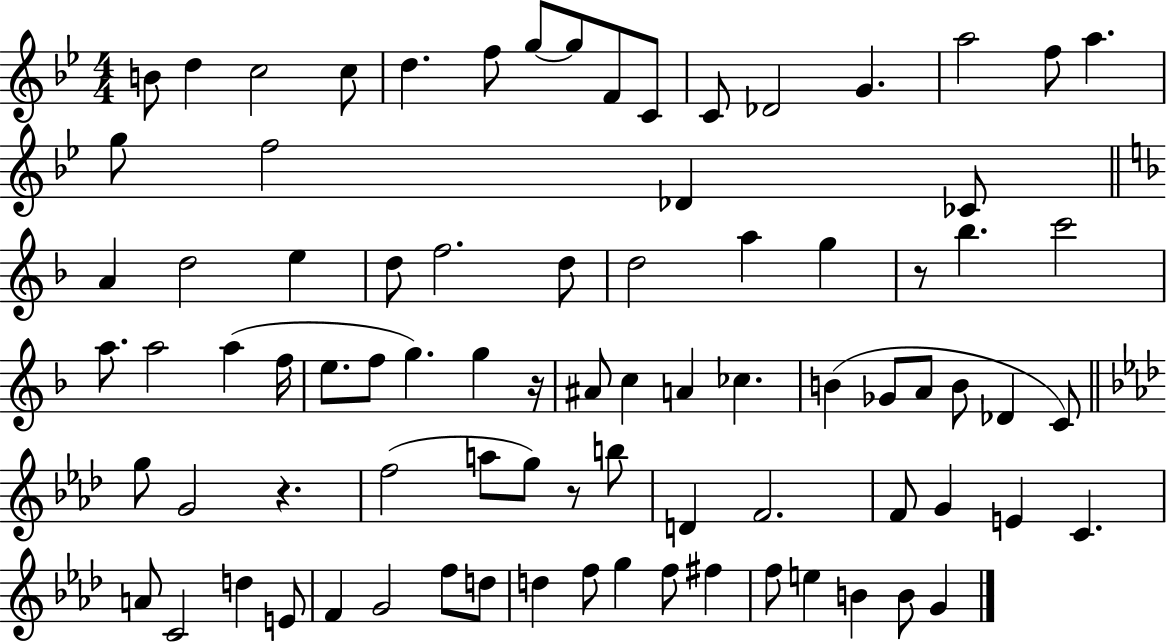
X:1
T:
M:4/4
L:1/8
K:Bb
=B d2 c4 c | d3 f g- g F C | C _D4 G3 | a4 f a3 |
g f4 _D2 _C ||
K:F
A2 d4 e2 | d f6 d | d4 a2 g2 | z b3 c'4 |
a3/2 a4 (a2 f/2 | e3/2 f g3) g2 z/2 | ^A c2 =A2 _c3 | (=B2 _G A =B _D2 C) ||
K:Ab
g G4 z3 | (f4 =a g) z =b | =D2 F6 | F G2 =E2 C3 |
=A C4 =d2 =E | F2 G4 f =d | =d2 f g2 f ^f2 | f =e2 =B2 =B G2 |]